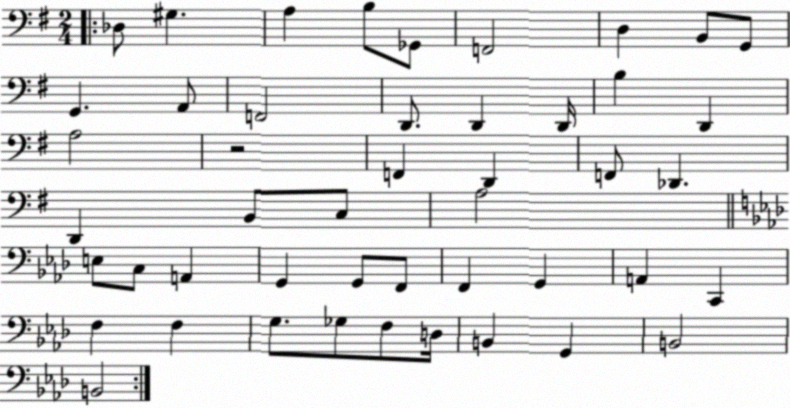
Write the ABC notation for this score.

X:1
T:
M:2/4
L:1/8
K:G clef=bass
|: _D, ^G,3 | A,2 B, _G,, | =F,,4 | D,2 B,, G,, |
G,,3 A,, | =F,,4 | D,,3/2 D,,2 D,,/2 | B,2 D,,2 |
A,4 | z4 | =F,,2 D,,2 | =F,, _D,,3 |
D,,2 B,, C, | A,4 ||
K:Ab clef=bass
=E, C, =A,,2 | G,,2 G,, F,, | F,,2 G,,2 | =A,,2 C,,2 |
F,2 F,2 | G,3/2 _G, F, =D,/2 | =B,,2 G,,2 | =B,,4 |
=B,,4 :|